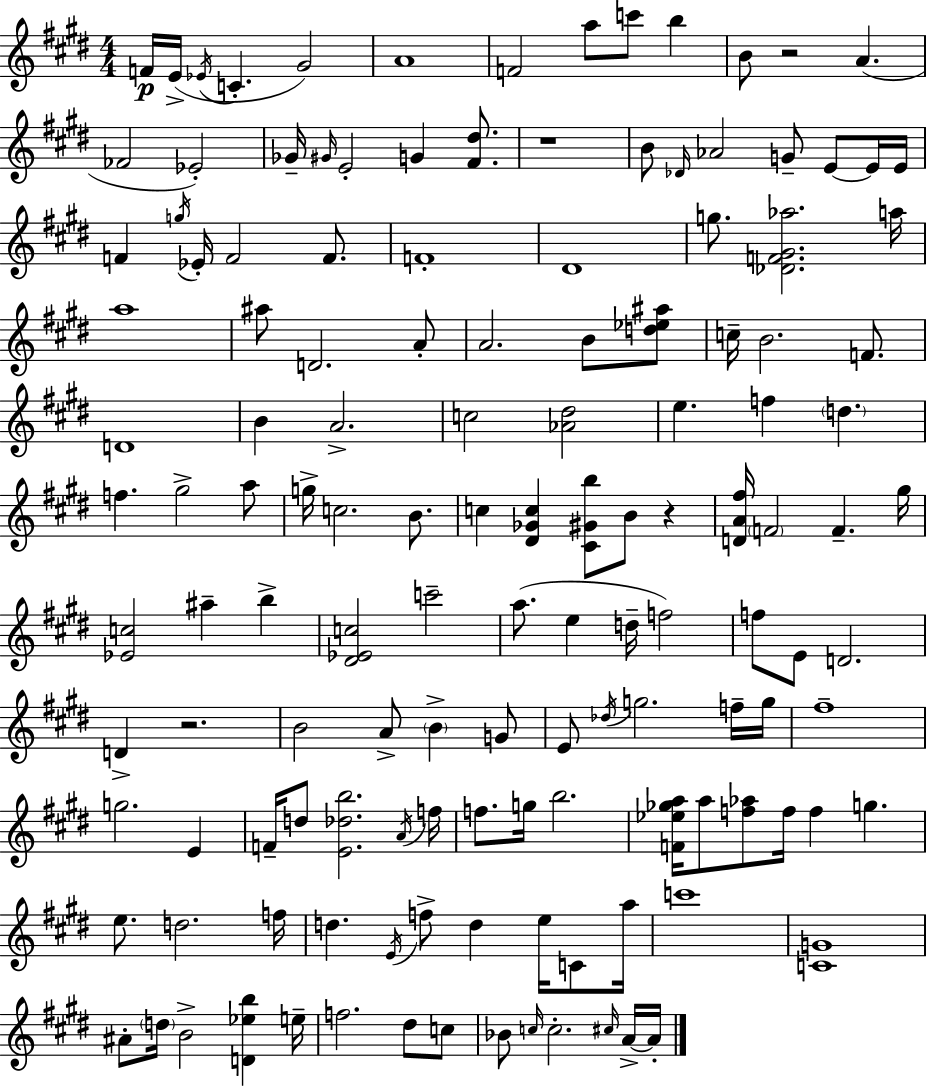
F4/s E4/s {Eb4/s} C4/q. G#4/h A4/w F4/h A5/e C6/e B5/q B4/e R/h A4/q. Fb4/h Eb4/h Gb4/s {G#4/s} E4/h G4/q [F#4,D#5]/e. R/w B4/e {Db4/s} Ab4/h G4/e E4/e E4/s E4/s F4/q {G5/s} Eb4/s F4/h F4/e. F4/w D#4/w G5/e. [Db4,F4,G#4,Ab5]/h. A5/s A5/w A#5/e D4/h. A4/e A4/h. B4/e [D5,Eb5,A#5]/e C5/s B4/h. F4/e. D4/w B4/q A4/h. C5/h [Ab4,D#5]/h E5/q. F5/q D5/q. F5/q. G#5/h A5/e G5/s C5/h. B4/e. C5/q [D#4,Gb4,C5]/q [C#4,G#4,B5]/e B4/e R/q [D4,A4,F#5]/s F4/h F4/q. G#5/s [Eb4,C5]/h A#5/q B5/q [D#4,Eb4,C5]/h C6/h A5/e. E5/q D5/s F5/h F5/e E4/e D4/h. D4/q R/h. B4/h A4/e B4/q G4/e E4/e {Db5/s} G5/h. F5/s G5/s F#5/w G5/h. E4/q F4/s D5/e [E4,Db5,B5]/h. {A4/s} F5/s F5/e. G5/s B5/h. [F4,Eb5,Gb5,A5]/s A5/e [F5,Ab5]/e F5/s F5/q G5/q. E5/e. D5/h. F5/s D5/q. {E4/s} F5/e D5/q E5/s C4/e A5/s C6/w [C4,G4]/w A#4/e D5/s B4/h [D4,Eb5,B5]/q E5/s F5/h. D#5/e C5/e Bb4/e {C5/s} C5/h. {C#5/s} A4/s A4/s